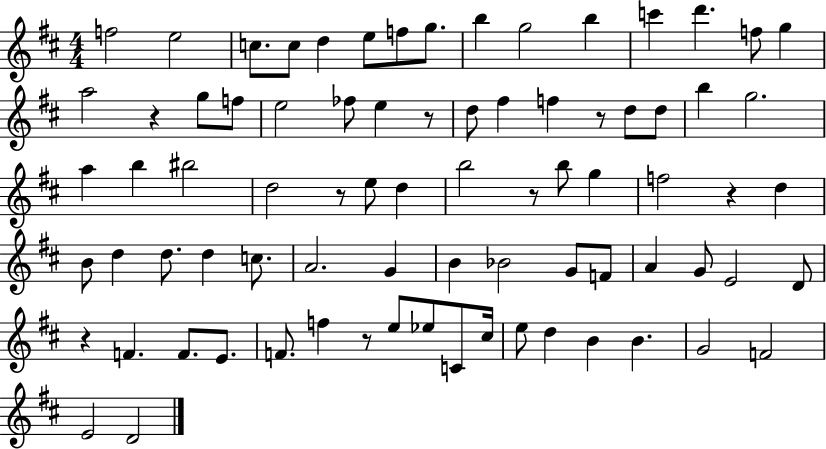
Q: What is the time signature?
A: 4/4